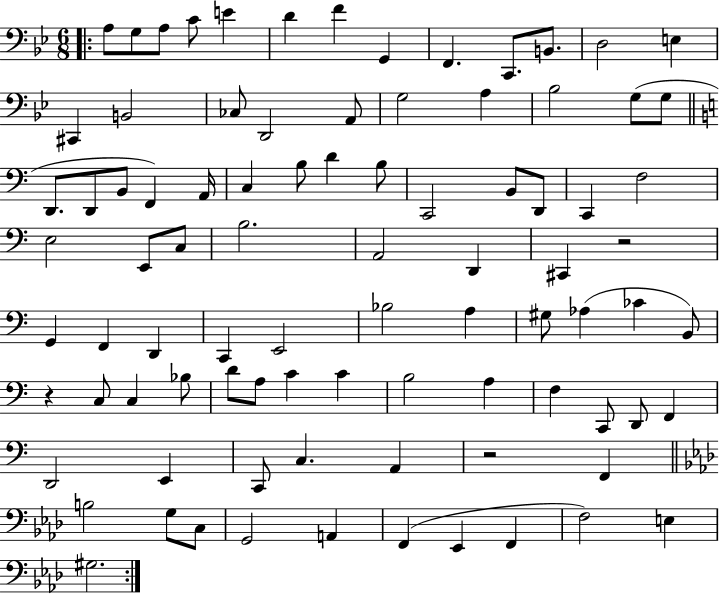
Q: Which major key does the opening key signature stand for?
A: Bb major